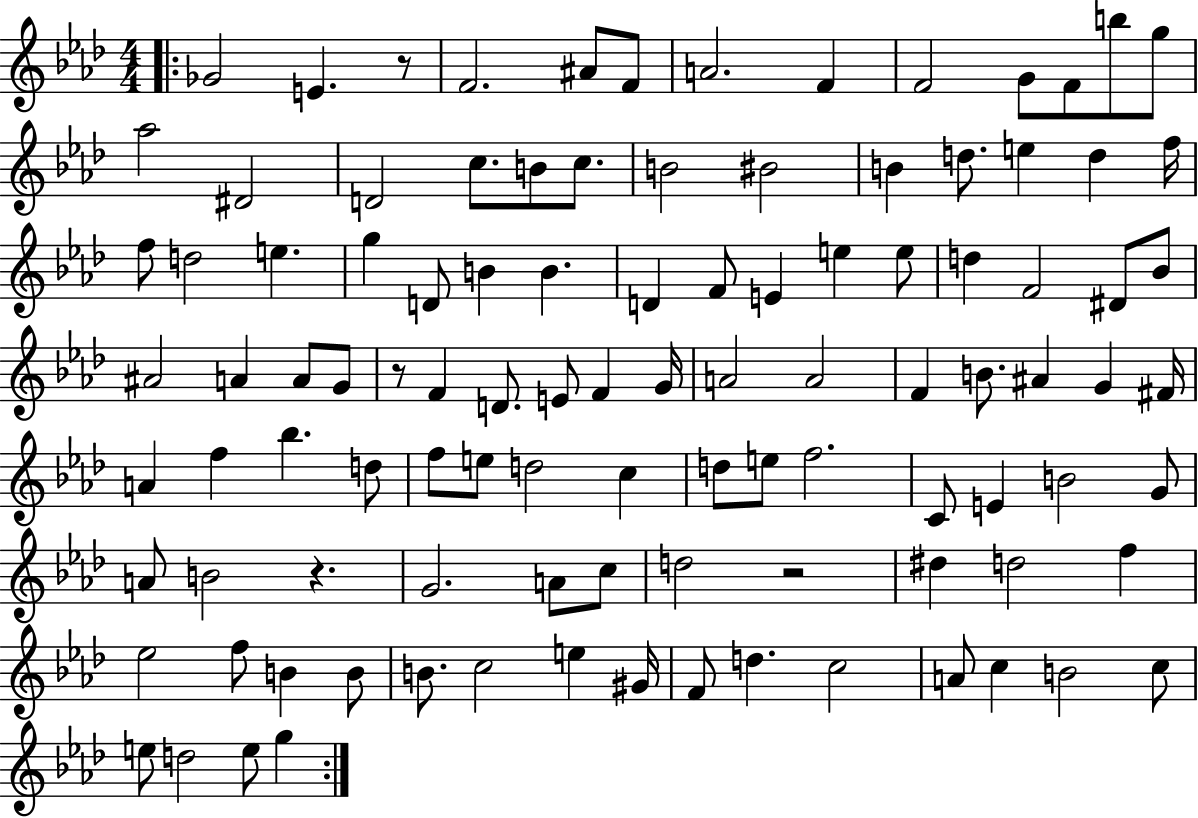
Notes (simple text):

Gb4/h E4/q. R/e F4/h. A#4/e F4/e A4/h. F4/q F4/h G4/e F4/e B5/e G5/e Ab5/h D#4/h D4/h C5/e. B4/e C5/e. B4/h B#4/h B4/q D5/e. E5/q D5/q F5/s F5/e D5/h E5/q. G5/q D4/e B4/q B4/q. D4/q F4/e E4/q E5/q E5/e D5/q F4/h D#4/e Bb4/e A#4/h A4/q A4/e G4/e R/e F4/q D4/e. E4/e F4/q G4/s A4/h A4/h F4/q B4/e. A#4/q G4/q F#4/s A4/q F5/q Bb5/q. D5/e F5/e E5/e D5/h C5/q D5/e E5/e F5/h. C4/e E4/q B4/h G4/e A4/e B4/h R/q. G4/h. A4/e C5/e D5/h R/h D#5/q D5/h F5/q Eb5/h F5/e B4/q B4/e B4/e. C5/h E5/q G#4/s F4/e D5/q. C5/h A4/e C5/q B4/h C5/e E5/e D5/h E5/e G5/q